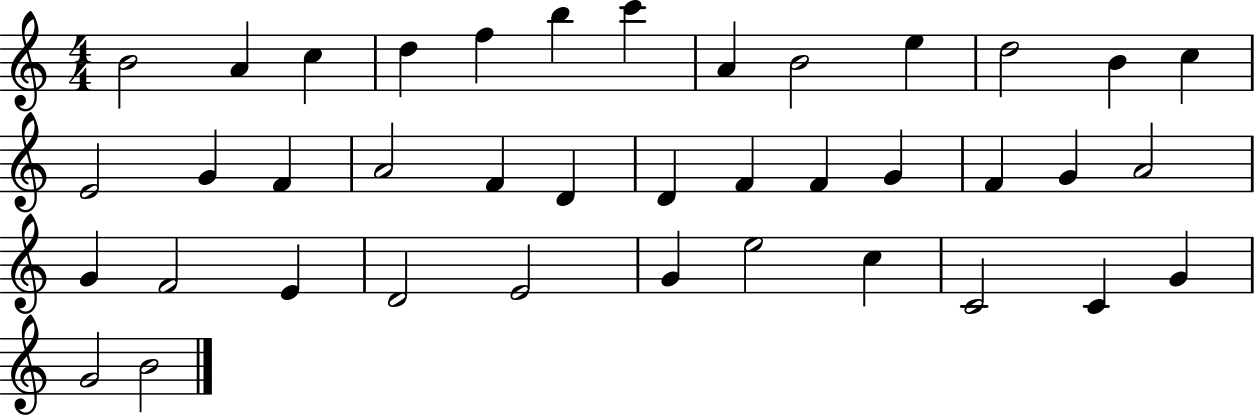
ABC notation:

X:1
T:
M:4/4
L:1/8
K:C
B4 A2 c2 | d2 f2 b2 c'2 | A2 B4 e2 | d4 B2 c2 |
E4 G2 F2 | A4 F2 D2 | D2 F2 F2 G2 | F2 G2 A4 |
G2 F4 E2 | D4 E4 | G2 e4 c2 | C4 C2 G2 |
G4 B4 |]